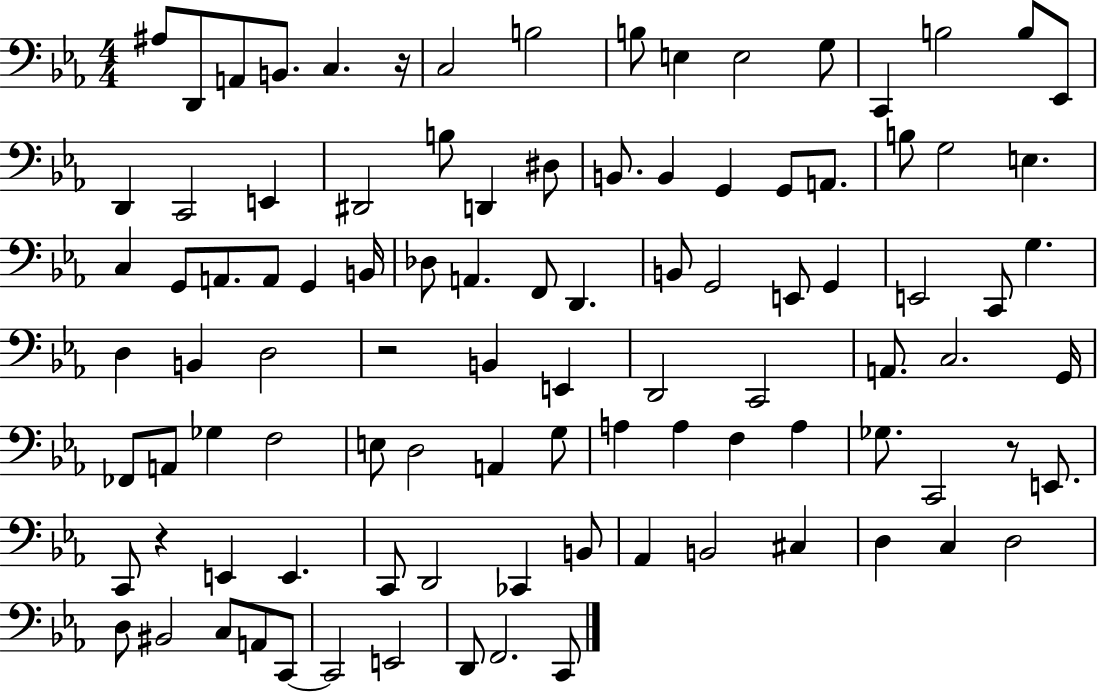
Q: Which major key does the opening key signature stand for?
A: Eb major